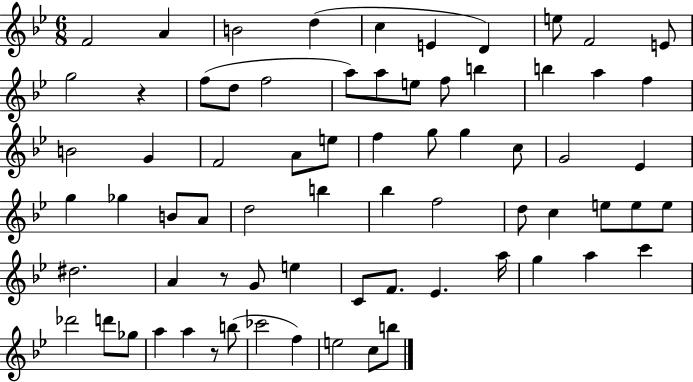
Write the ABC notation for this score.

X:1
T:
M:6/8
L:1/8
K:Bb
F4 A2 | =B4 (d2 | c2 =E2 D2) | =e F4 =E |
g4 z2 | (f d f4 | a) a =e f =b2 | =b2 a2 f2 |
=B4 G2 | F4 A =e | f2 g g2 c | G4 E2 |
g2 _g2 =B A | d4 =b2 | b2 f4 | d c2 =e =e =e |
^d6 | A2 z G =e2 | C F3/2 E3 a/2 | g2 a2 c'2 |
_d'4 =d' _g | a2 a2 z (=b | _c'4 f2) | =e4 c =b |]